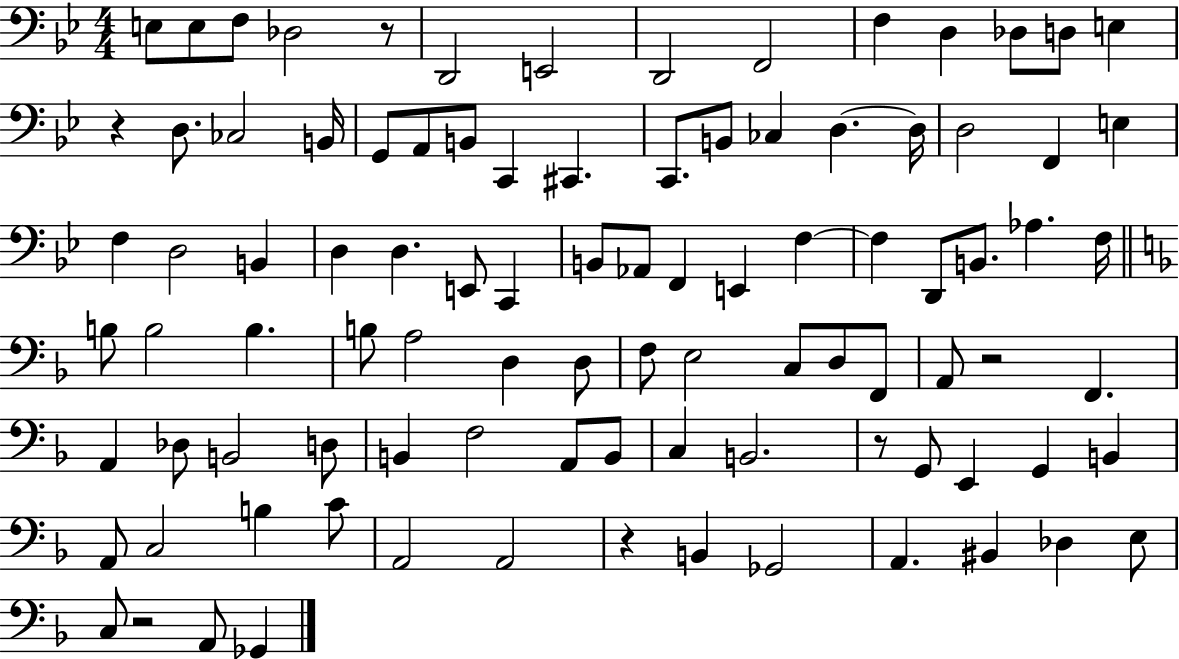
{
  \clef bass
  \numericTimeSignature
  \time 4/4
  \key bes \major
  e8 e8 f8 des2 r8 | d,2 e,2 | d,2 f,2 | f4 d4 des8 d8 e4 | \break r4 d8. ces2 b,16 | g,8 a,8 b,8 c,4 cis,4. | c,8. b,8 ces4 d4.~ d16 | d2 f,4 e4 | \break f4 d2 b,4 | d4 d4. e,8 c,4 | b,8 aes,8 f,4 e,4 f4~ | f4 d,8 b,8. aes4. f16 | \break \bar "||" \break \key d \minor b8 b2 b4. | b8 a2 d4 d8 | f8 e2 c8 d8 f,8 | a,8 r2 f,4. | \break a,4 des8 b,2 d8 | b,4 f2 a,8 b,8 | c4 b,2. | r8 g,8 e,4 g,4 b,4 | \break a,8 c2 b4 c'8 | a,2 a,2 | r4 b,4 ges,2 | a,4. bis,4 des4 e8 | \break c8 r2 a,8 ges,4 | \bar "|."
}